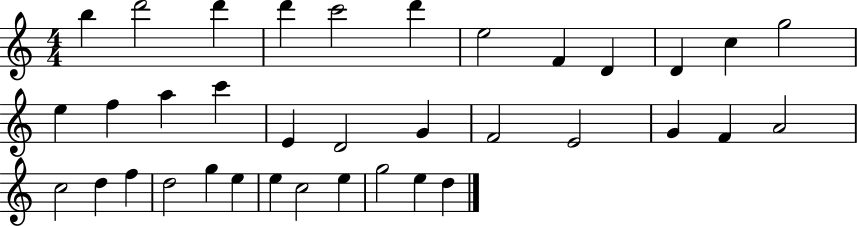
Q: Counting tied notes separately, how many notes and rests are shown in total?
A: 36